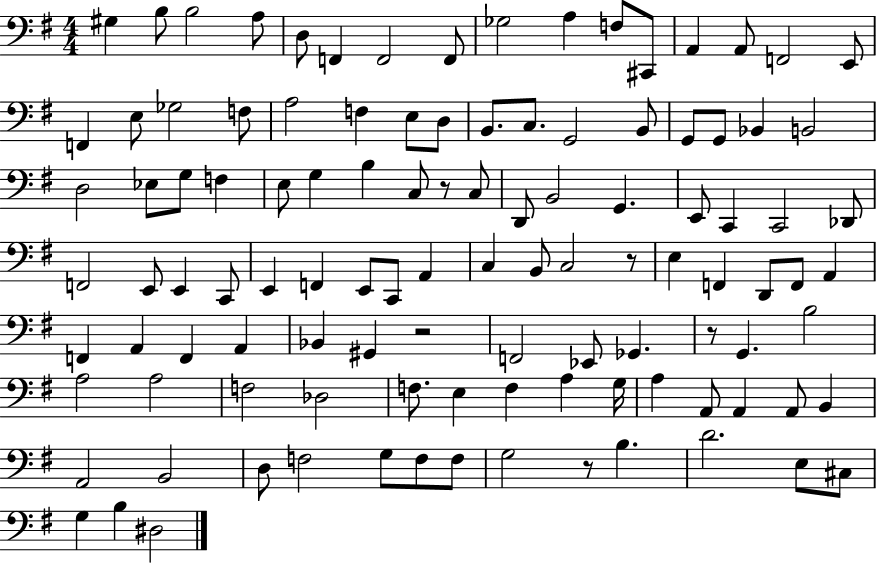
{
  \clef bass
  \numericTimeSignature
  \time 4/4
  \key g \major
  gis4 b8 b2 a8 | d8 f,4 f,2 f,8 | ges2 a4 f8 cis,8 | a,4 a,8 f,2 e,8 | \break f,4 e8 ges2 f8 | a2 f4 e8 d8 | b,8. c8. g,2 b,8 | g,8 g,8 bes,4 b,2 | \break d2 ees8 g8 f4 | e8 g4 b4 c8 r8 c8 | d,8 b,2 g,4. | e,8 c,4 c,2 des,8 | \break f,2 e,8 e,4 c,8 | e,4 f,4 e,8 c,8 a,4 | c4 b,8 c2 r8 | e4 f,4 d,8 f,8 a,4 | \break f,4 a,4 f,4 a,4 | bes,4 gis,4 r2 | f,2 ees,8 ges,4. | r8 g,4. b2 | \break a2 a2 | f2 des2 | f8. e4 f4 a4 g16 | a4 a,8 a,4 a,8 b,4 | \break a,2 b,2 | d8 f2 g8 f8 f8 | g2 r8 b4. | d'2. e8 cis8 | \break g4 b4 dis2 | \bar "|."
}